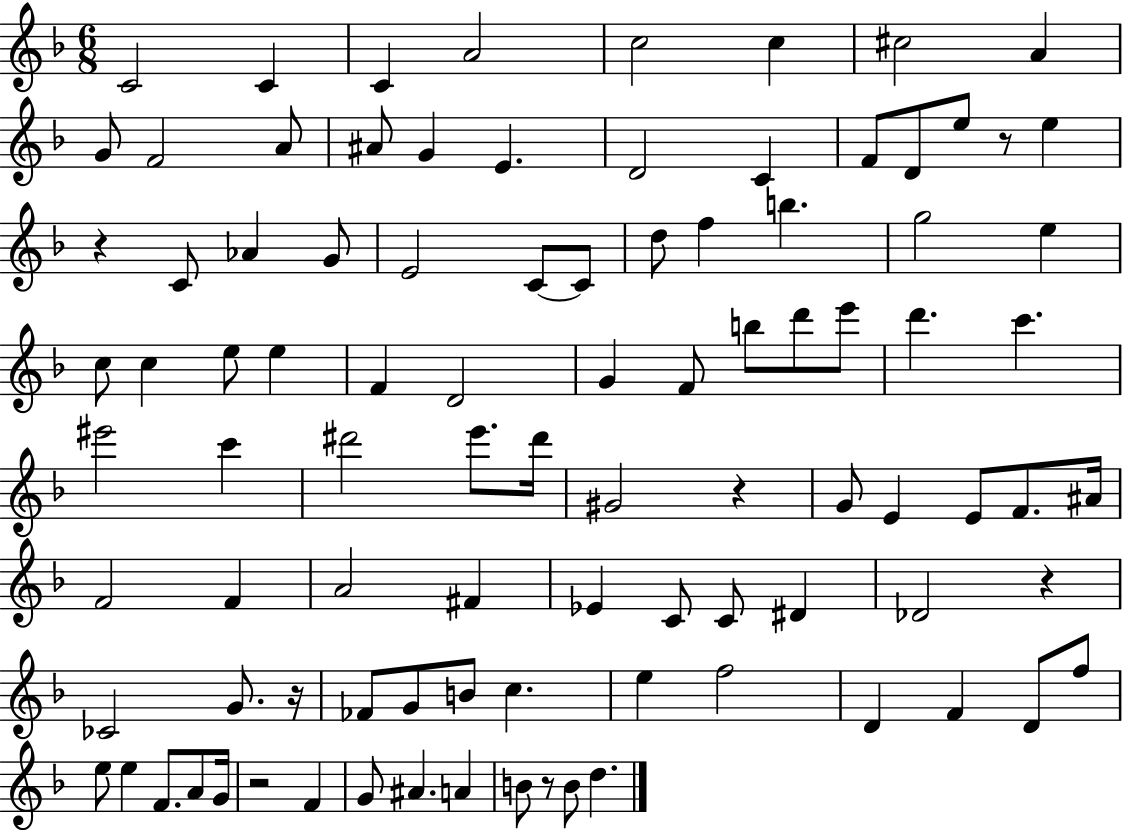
C4/h C4/q C4/q A4/h C5/h C5/q C#5/h A4/q G4/e F4/h A4/e A#4/e G4/q E4/q. D4/h C4/q F4/e D4/e E5/e R/e E5/q R/q C4/e Ab4/q G4/e E4/h C4/e C4/e D5/e F5/q B5/q. G5/h E5/q C5/e C5/q E5/e E5/q F4/q D4/h G4/q F4/e B5/e D6/e E6/e D6/q. C6/q. E#6/h C6/q D#6/h E6/e. D#6/s G#4/h R/q G4/e E4/q E4/e F4/e. A#4/s F4/h F4/q A4/h F#4/q Eb4/q C4/e C4/e D#4/q Db4/h R/q Cb4/h G4/e. R/s Fb4/e G4/e B4/e C5/q. E5/q F5/h D4/q F4/q D4/e F5/e E5/e E5/q F4/e. A4/e G4/s R/h F4/q G4/e A#4/q. A4/q B4/e R/e B4/e D5/q.